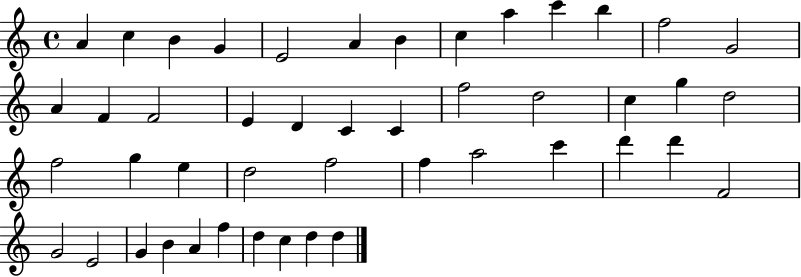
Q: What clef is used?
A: treble